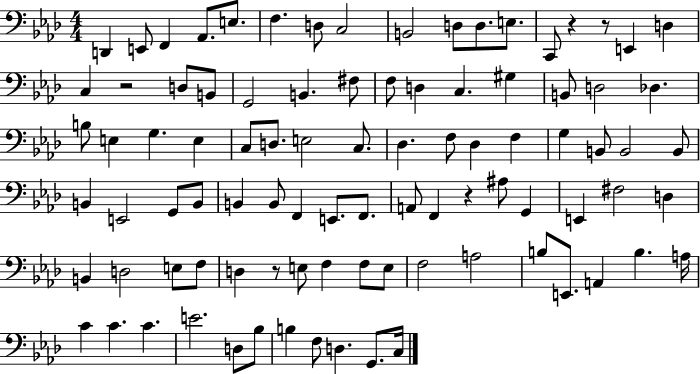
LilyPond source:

{
  \clef bass
  \numericTimeSignature
  \time 4/4
  \key aes \major
  d,4 e,8 f,4 aes,8. e8. | f4. d8 c2 | b,2 d8 d8. e8. | c,8 r4 r8 e,4 d4 | \break c4 r2 d8 b,8 | g,2 b,4. fis8 | f8 d4 c4. gis4 | b,8 d2 des4. | \break b8 e4 g4. e4 | c8 d8. e2 c8. | des4. f8 des4 f4 | g4 b,8 b,2 b,8 | \break b,4 e,2 g,8 b,8 | b,4 b,8 f,4 e,8. f,8. | a,8 f,4 r4 ais8 g,4 | e,4 fis2 d4 | \break b,4 d2 e8 f8 | d4 r8 e8 f4 f8 e8 | f2 a2 | b8 e,8. a,4 b4. a16 | \break c'4 c'4. c'4. | e'2. d8 bes8 | b4 f8 d4. g,8. c16 | \bar "|."
}